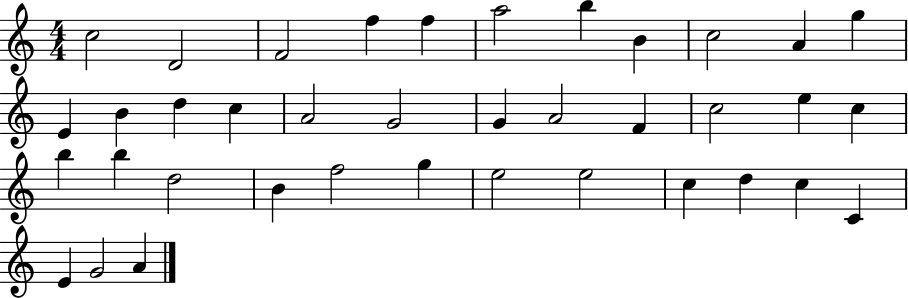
X:1
T:
M:4/4
L:1/8
K:C
c4 D4 | F4 f2 f2 | a4 b2 B2 | c4 A2 g2 |
E2 B2 d2 c2 | A4 G4 | G2 A4 F2 | c4 e2 c2 |
b2 b2 d4 | B2 f4 g2 | e4 e4 | c2 d2 c2 C2 |
E2 G4 A2 |]